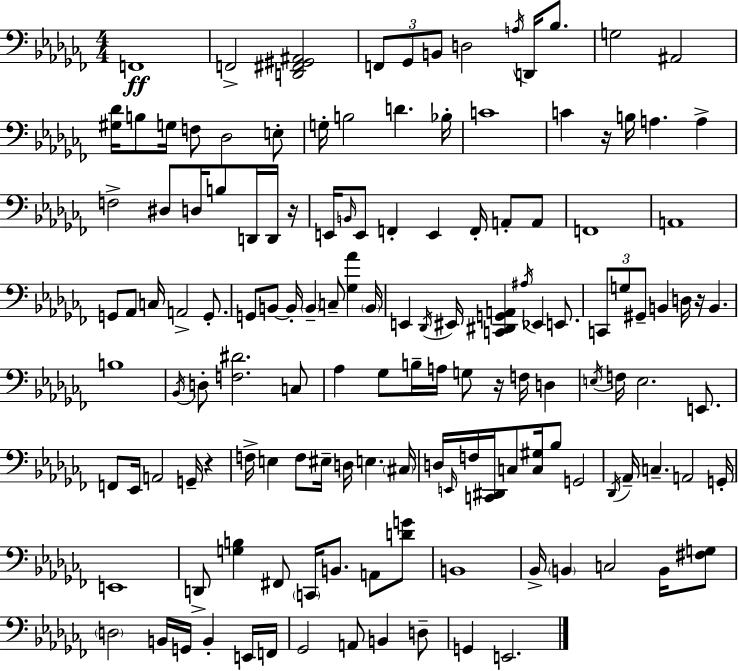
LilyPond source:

{
  \clef bass
  \numericTimeSignature
  \time 4/4
  \key aes \minor
  f,1\ff | f,2-> <d, fis, gis, ais,>2 | \tuplet 3/2 { f,8 ges,8 b,8 } d2 \acciaccatura { a16 } d,16 bes8. | g2 ais,2 | \break <gis des'>16 b8 g16 f8 des2 e8-. | g16-. b2 d'4. bes16-. | c'1 | c'4 r16 b16 a4. a4-> | \break f2-> dis8 d16 b8 d,16 d,16 r16 | e,16 \grace { b,16 } e,8 f,4-. e,4 f,16-. a,8-. a,8 | f,1 | a,1 | \break g,8 aes,8 c16 a,2-> g,8.-. | g,8 b,8~ b,16-. \parenthesize b,4-- c8-- <ges aes'>4 \parenthesize b,16 | e,4 \acciaccatura { des,16 } eis,16 <c, dis, g, a,>4 \acciaccatura { ais16 } ees,4 e,8. | \tuplet 3/2 { c,8 g8 gis,8-- } b,4 d16 r16 b,4. | \break b1 | \acciaccatura { bes,16 } d8-. <f dis'>2. c8 | aes4 ges8 b16-- a16 g8 r16 f16 d4 | \acciaccatura { e16 } f16 e2. e,8. | \break f,8 ees,16 a,2 g,16-- r4 | f16-> e4 f8 eis16-- d16 e4. \parenthesize cis16 | d16 \grace { e,16 } f16 <c, dis,>16 c8 <c gis>16 bes8 g,2 | \acciaccatura { des,16 } aes,16-- c4.-- a,2 g,16-. | \break e,1 | d,8-> <g b>4 fis,8 \parenthesize c,16 b,8. a,8 <d' g'>8 | b,1 | bes,16-> \parenthesize b,4 c2 b,16 <fis g>8 | \break \parenthesize d2 b,16 g,16 b,4-. e,16 f,16 | ges,2 a,8 b,4 d8-- | g,4 e,2. | \bar "|."
}